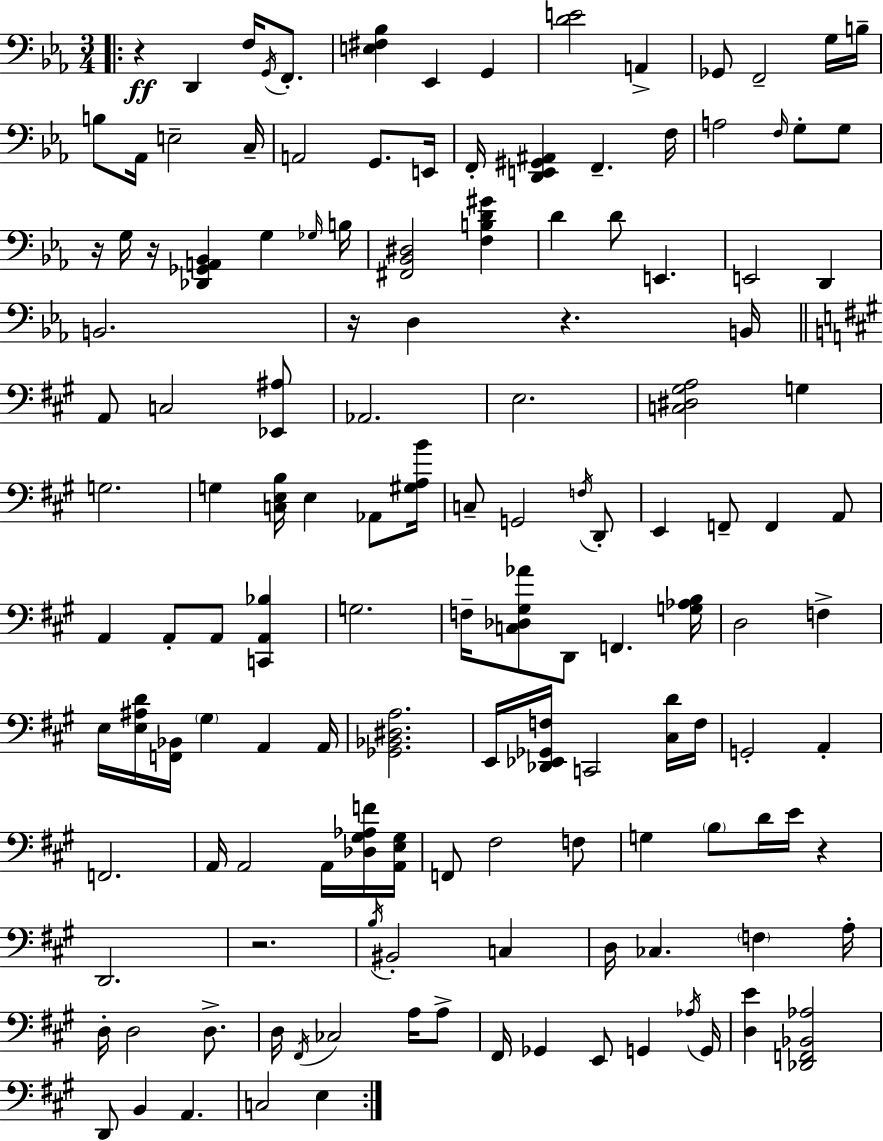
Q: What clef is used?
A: bass